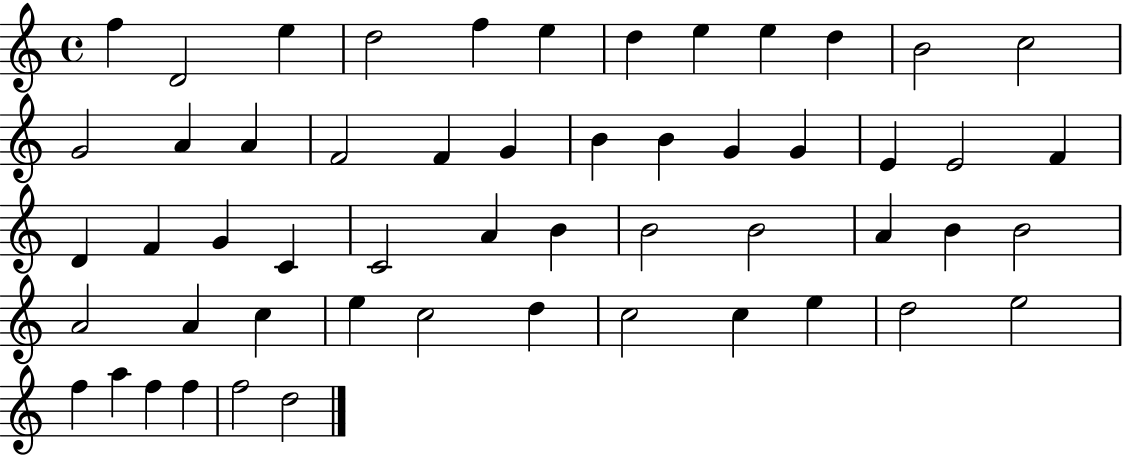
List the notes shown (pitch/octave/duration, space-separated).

F5/q D4/h E5/q D5/h F5/q E5/q D5/q E5/q E5/q D5/q B4/h C5/h G4/h A4/q A4/q F4/h F4/q G4/q B4/q B4/q G4/q G4/q E4/q E4/h F4/q D4/q F4/q G4/q C4/q C4/h A4/q B4/q B4/h B4/h A4/q B4/q B4/h A4/h A4/q C5/q E5/q C5/h D5/q C5/h C5/q E5/q D5/h E5/h F5/q A5/q F5/q F5/q F5/h D5/h